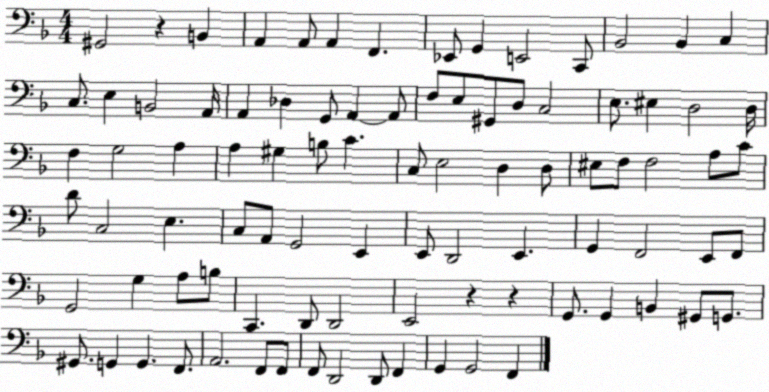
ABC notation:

X:1
T:
M:4/4
L:1/8
K:F clef=bass
^G,,4 z2 =B,,2 | A,,2 A,, A,,2 F,,3 | _E,, G,,2 =E,,4 C,, | B,,4 B,,2 C,2 |
C,3/2 E,2 =B,,4 A,,/2 | A,,2 _D,2 G,, A,,2- A,, | F, E, ^G,, D, C,4 | E,3/2 ^E,2 D,4 D,/2 |
F,2 G,4 A,2 | A,2 ^G,2 =B, C3 | C, E,4 D,2 D, | ^E, F, F,4 A, C |
D C,4 E,3 | C, A,, G,,4 E,,2 | E,, D,,4 E,,3 | G,,2 F,,4 E,, F,, |
G,,4 G,2 A, =B, | C,,3 D,, D,,4 | E,,4 z2 z2 | G,,3/2 G,,2 =B,,2 ^G,, =G,,3/2 |
^G,,3/2 =G,,2 =G,,3 F,,3/2 | A,,6 F,, F,, | F,, D,,4 D,, F,,2 | G,,2 G,,4 F,,2 |]